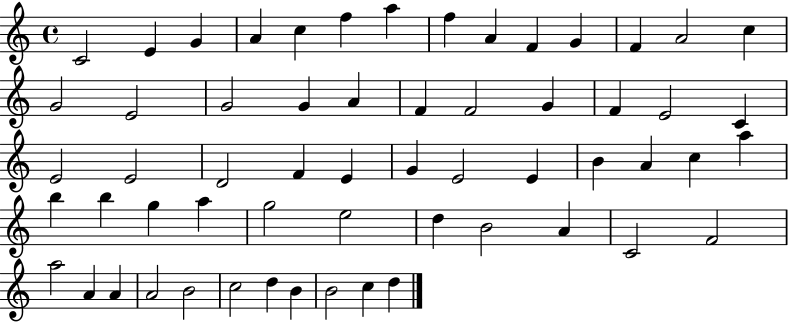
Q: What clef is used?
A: treble